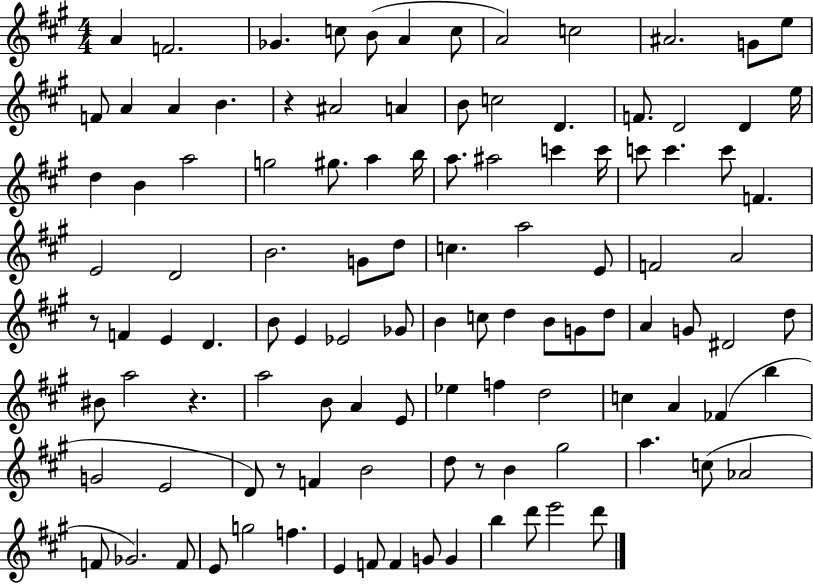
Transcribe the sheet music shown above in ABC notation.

X:1
T:
M:4/4
L:1/8
K:A
A2 =F6 | _G3 =c (B A2 =c | A4) =c4 | ^A6 =G e |
=F A2 A2 B3 | z2 ^A4 =A2 | B =c4 D3 | =F3/2 D4 D2 e/2 |
d2 B2 a4 | =g4 ^g3/2 a2 b/2 | a3/2 ^a4 =c'2 =c'/2 | =c' =c'3 =c' =F3 |
E4 D4 | B6 =G d | =c3 a4 E | =F4 A4 |
z =F2 E2 D3 | B E2 _E4 _G | B2 =c d2 B =G d | A2 =G ^D4 =d |
^B a4 z3 | a4 B A2 E | _e2 =f2 d4 | =c2 A2 (_F2 b2 |
=G4 E4 | D) z =F2 B4 | d z B2 g4 | a3 (=c _A4 |
=F _G6) =F | E =g4 =f3 | E2 =F =F2 =G =G2 | b2 d' e'4 d' |]